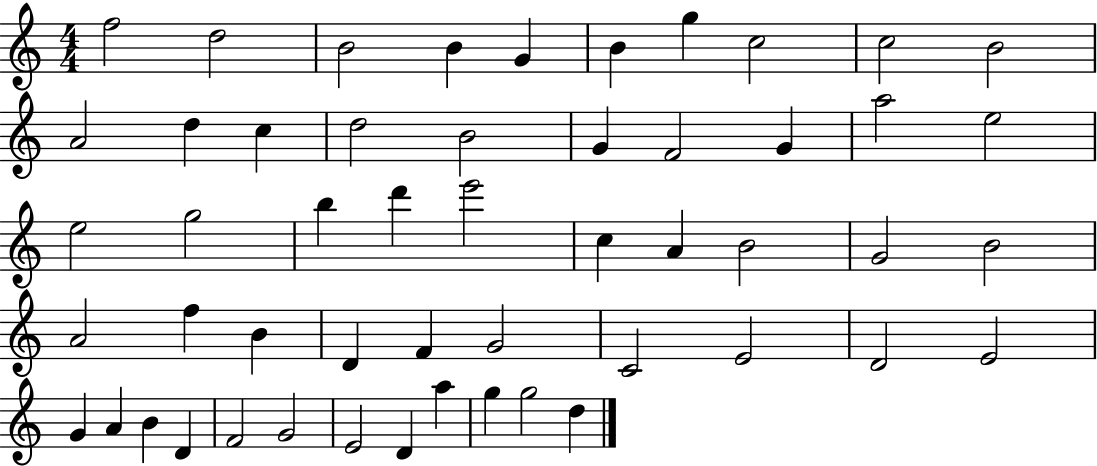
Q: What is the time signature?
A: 4/4